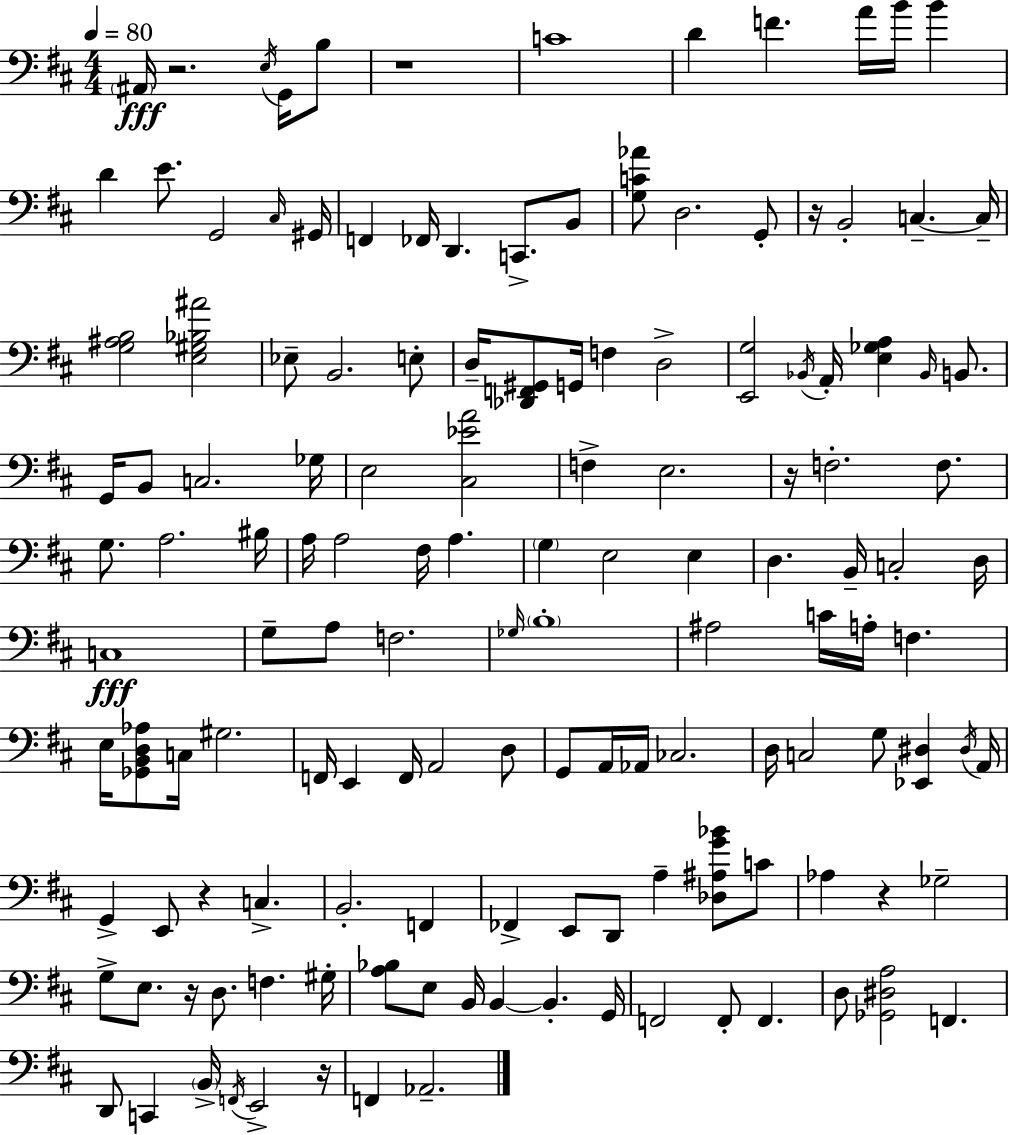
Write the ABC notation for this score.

X:1
T:
M:4/4
L:1/8
Q:1/4=80
K:D clef=bass
!fff!^A,,/2 z6 {/E,/2} G,,/2 B, | z8 | =C8 | D2 =F3 A/2 B/2 B2 |
D2 E3/2 G,,4 {C,/2} ^G,,/2 | =F,,2 _F,,/2 D,,3 !accent!=C,,3/2 B,, | [G,=C_A] D,6 .G,, | z/2 .B,,4 !tenuto!=C,3- !tenuto!=C,/2 |
[G,^A,B,]4 [E,^G,_B,^A]4 | !tenuto!_E, B,,6 .=E, | !tenuto!D,/2 [_D,,=F,,^G,,] =G,,/2 =F,2 !accent!=D,4 | [E,,G,]4 {/_B,,/2} .A,,/2 [E,_G,A,]2 {_B,,/2} =B,,3/2 |
G,,/2 B,, =C,6 _G,/2 | E,4 [C,_EA]4 | !accent!=F,2 E,6 | z/2 .=F,6 =F,3/2 |
G,3/2 A,6 ^B,/2 | A,/2 A,4 F,/2 A,3 | G,2 E,4 E,2 | D,3 !tenuto!B,,/2 .=C,4 D,/2 |
!fff!=C,8 | !tenuto!G, A, =F,6 | {_G,/2} .B,8 | ^A,4 =C/2 .=A,/2 =F,3 |
E,/2 [_G,,B,,D,_A,] =C,/2 ^G,6 | =F,,/2 E,,2 =F,,/2 A,,4 D, | G,, A,,/2 _A,,/2 _C,6 | D,/2 =C,4 G, [_E,,^D,]2 {/^D,/2} A,,/2 |
!accent!G,,2 E,, z2 !accent!=C,3 | .B,,6 =F,,2 | !accent!_F,,2 E,, D,, !tenuto!A,2 [_D,^A,G_B] =C | _A,2 z2 !tenuto!_G,4 |
!accent!G, E,3/2 z/2 D,3/2 =F,3 .^G,/2 | [A,_B,] E, =B,,/2 =B,,2- .=B,,3 G,,/2 | =F,,4 .=F,, =F,,3 | D, [_G,,^D,A,]4 =F,,3 |
D,, =C,,2 !accent!B,,/2 {/=F,,/2} !accent!E,,4 z/2 | =F,,2 !tenuto!_A,,6 |]